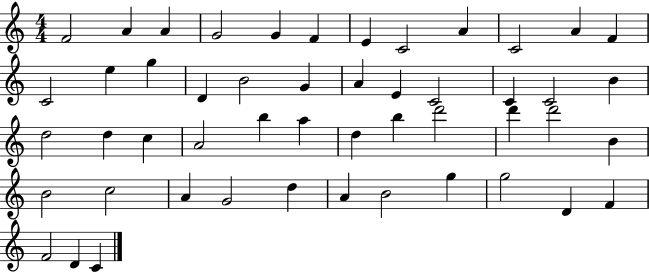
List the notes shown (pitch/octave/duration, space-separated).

F4/h A4/q A4/q G4/h G4/q F4/q E4/q C4/h A4/q C4/h A4/q F4/q C4/h E5/q G5/q D4/q B4/h G4/q A4/q E4/q C4/h C4/q C4/h B4/q D5/h D5/q C5/q A4/h B5/q A5/q D5/q B5/q D6/h D6/q D6/h B4/q B4/h C5/h A4/q G4/h D5/q A4/q B4/h G5/q G5/h D4/q F4/q F4/h D4/q C4/q